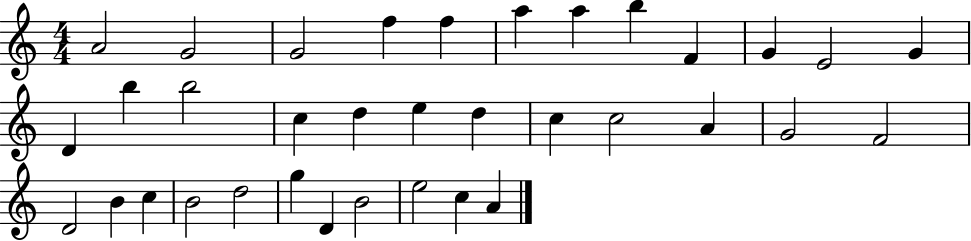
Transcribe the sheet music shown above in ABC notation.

X:1
T:
M:4/4
L:1/8
K:C
A4 G4 | G4 f2 f2 | a2 a2 b2 F2 | G2 E4 G2 |
D2 b2 b4 | c2 d2 e2 d2 | c2 c4 A2 | G4 F4 |
D4 B2 c2 | B4 d4 | g2 D2 B4 | e4 c2 A2 |]